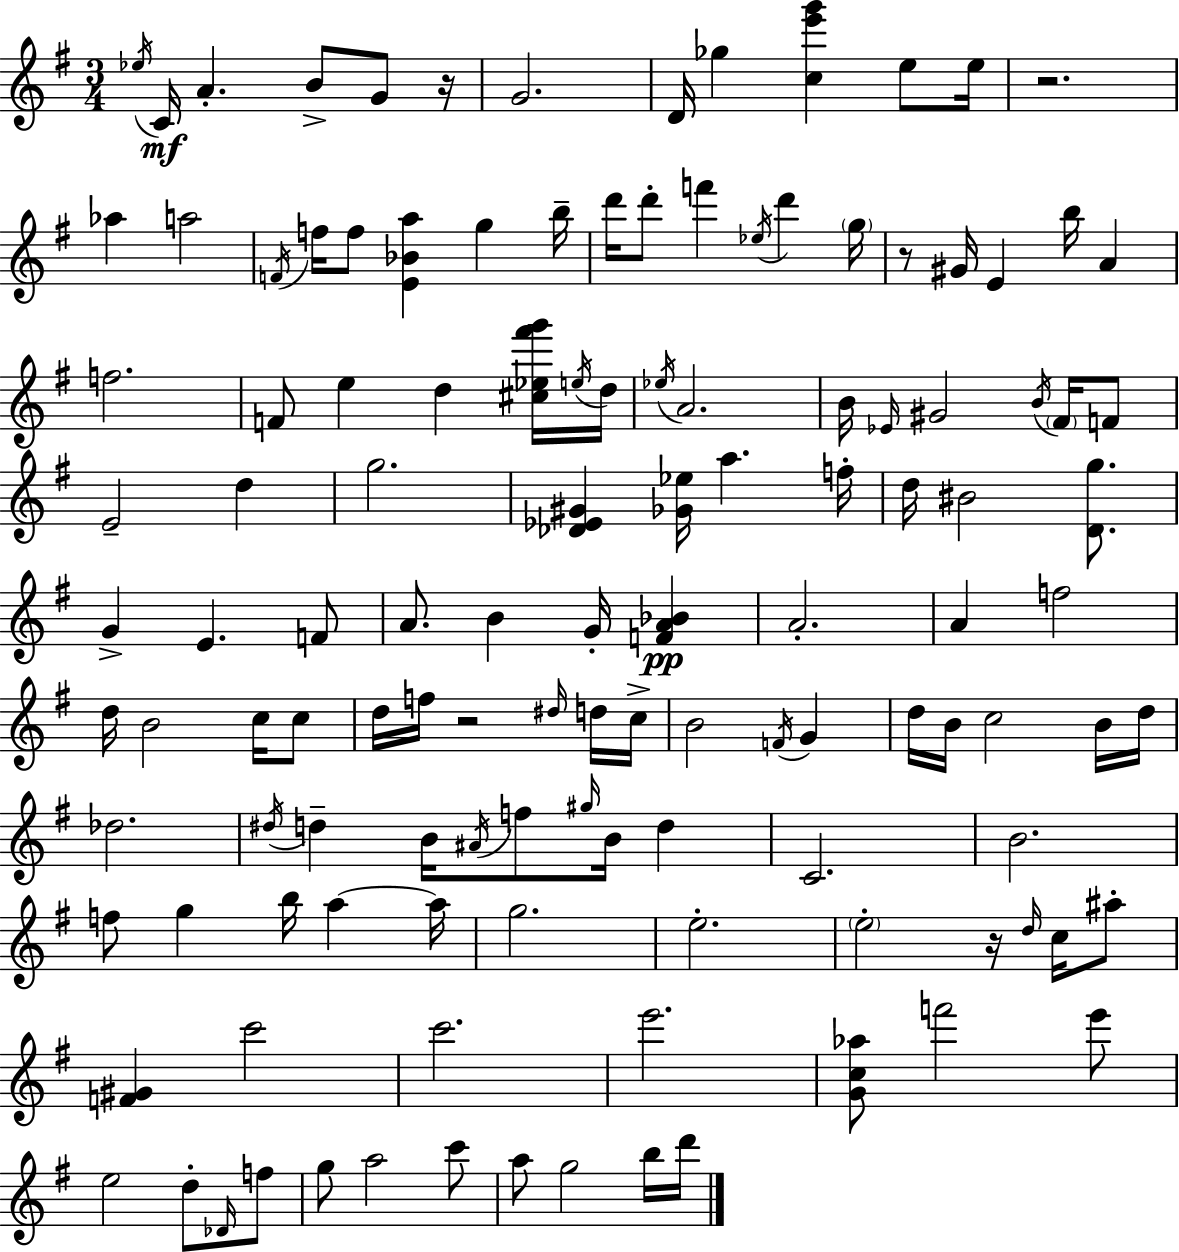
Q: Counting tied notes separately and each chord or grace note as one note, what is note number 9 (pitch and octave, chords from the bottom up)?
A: [C5,E6,G6]